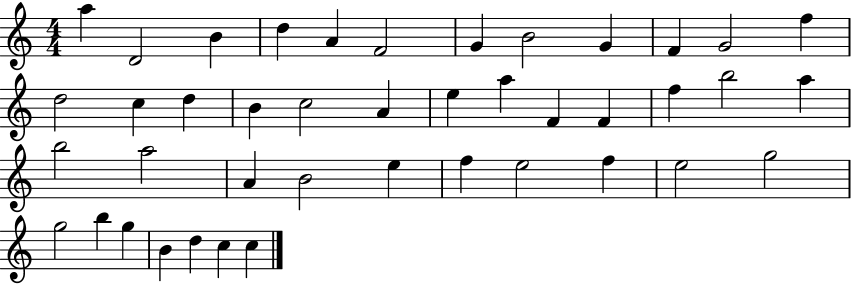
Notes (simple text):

A5/q D4/h B4/q D5/q A4/q F4/h G4/q B4/h G4/q F4/q G4/h F5/q D5/h C5/q D5/q B4/q C5/h A4/q E5/q A5/q F4/q F4/q F5/q B5/h A5/q B5/h A5/h A4/q B4/h E5/q F5/q E5/h F5/q E5/h G5/h G5/h B5/q G5/q B4/q D5/q C5/q C5/q